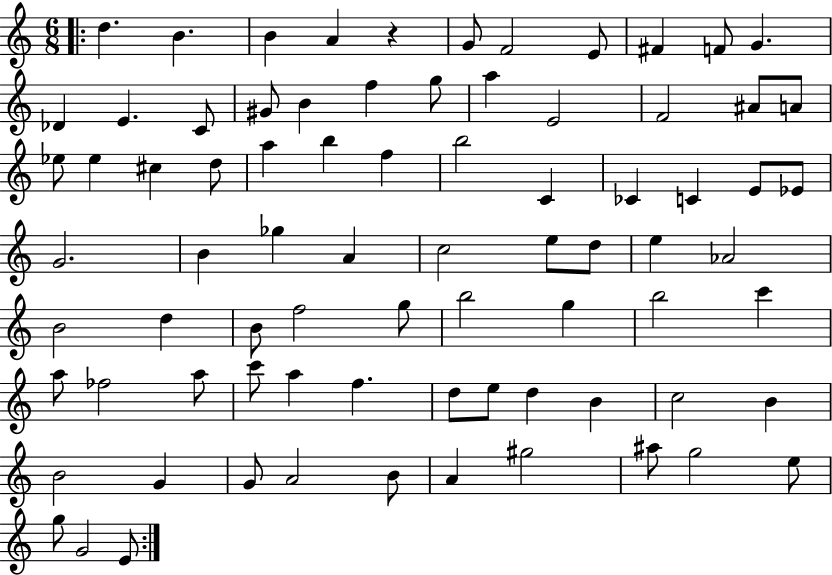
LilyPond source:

{
  \clef treble
  \numericTimeSignature
  \time 6/8
  \key c \major
  \repeat volta 2 { \bar ".|:" d''4. b'4. | b'4 a'4 r4 | g'8 f'2 e'8 | fis'4 f'8 g'4. | \break des'4 e'4. c'8 | gis'8 b'4 f''4 g''8 | a''4 e'2 | f'2 ais'8 a'8 | \break ees''8 ees''4 cis''4 d''8 | a''4 b''4 f''4 | b''2 c'4 | ces'4 c'4 e'8 ees'8 | \break g'2. | b'4 ges''4 a'4 | c''2 e''8 d''8 | e''4 aes'2 | \break b'2 d''4 | b'8 f''2 g''8 | b''2 g''4 | b''2 c'''4 | \break a''8 fes''2 a''8 | c'''8 a''4 f''4. | d''8 e''8 d''4 b'4 | c''2 b'4 | \break b'2 g'4 | g'8 a'2 b'8 | a'4 gis''2 | ais''8 g''2 e''8 | \break g''8 g'2 e'8 | }
}